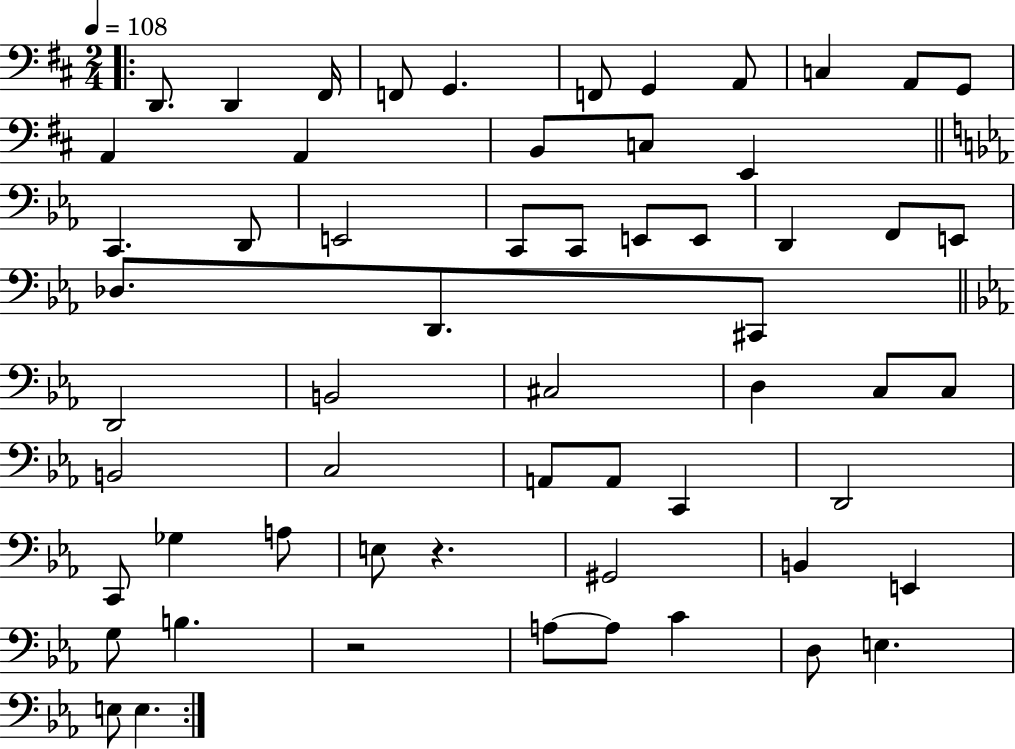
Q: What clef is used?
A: bass